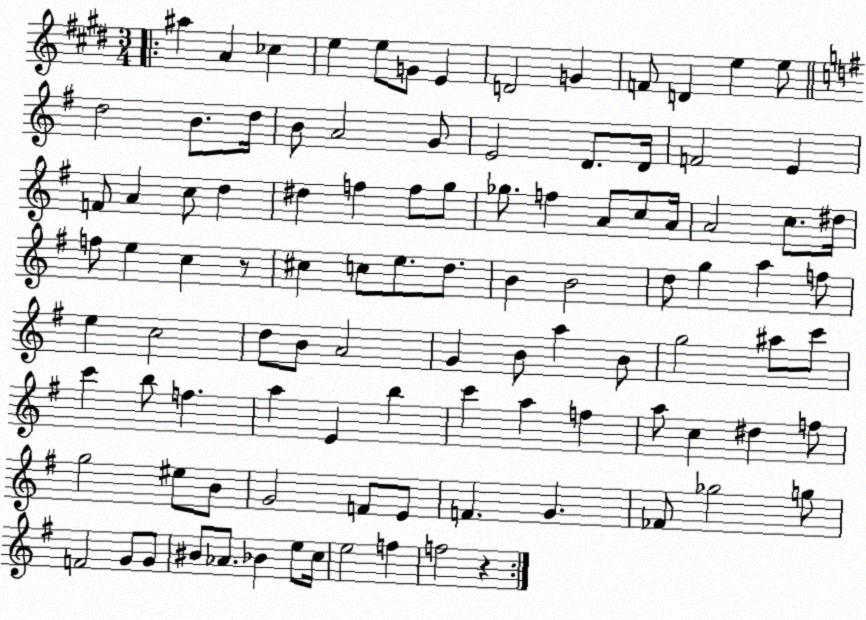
X:1
T:
M:3/4
L:1/8
K:E
|: ^a2 =A2 _c2 | e2 e =G E2 | =D4 =G2 | =F =D2 e2 e ||
K:Em
d4 B3/2 d/2 | B A4 G | E4 D3/2 D/2 | =F4 E2 |
=F A2 c d2 | ^d2 =f2 =f g | _g3/2 =f2 A c A/2 | A4 c3/2 ^d/2 |
=f e2 c2 z | ^c2 =c e3/2 d3/2 | B2 B4 | d g2 a2 =f |
e2 c4 | d B A4 | G2 B a2 B | g4 ^a c' |
c'2 b =f3 | a2 E2 b2 | c'2 a2 =f2 | a c2 ^d2 =f |
g4 ^e B | G4 =F E | =F3 G3 | _F _g4 =g |
=F4 G G | ^B _A3/2 _B2 e c/2 | e4 =f2 | =f4 z2 :|